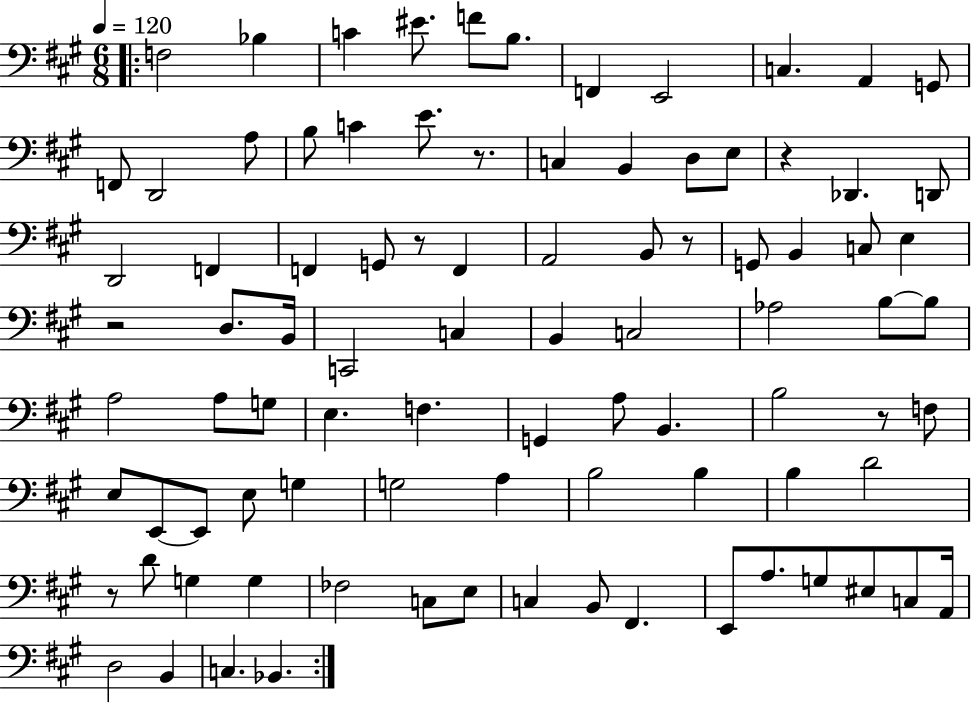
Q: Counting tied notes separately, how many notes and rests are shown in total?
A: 90